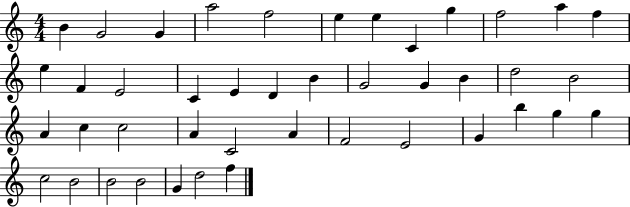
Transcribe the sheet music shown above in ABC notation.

X:1
T:
M:4/4
L:1/8
K:C
B2 G4 G2 | a4 f4 | e2 e2 C2 g2 | f4 a2 f2 |
e2 F2 E4 | C2 E2 D2 B2 | G4 G2 B2 | d4 B4 |
A2 c2 c4 | A2 C4 A2 | F4 E4 | G2 b2 g2 g2 |
c4 B4 | B4 B4 | G2 d4 f2 |]